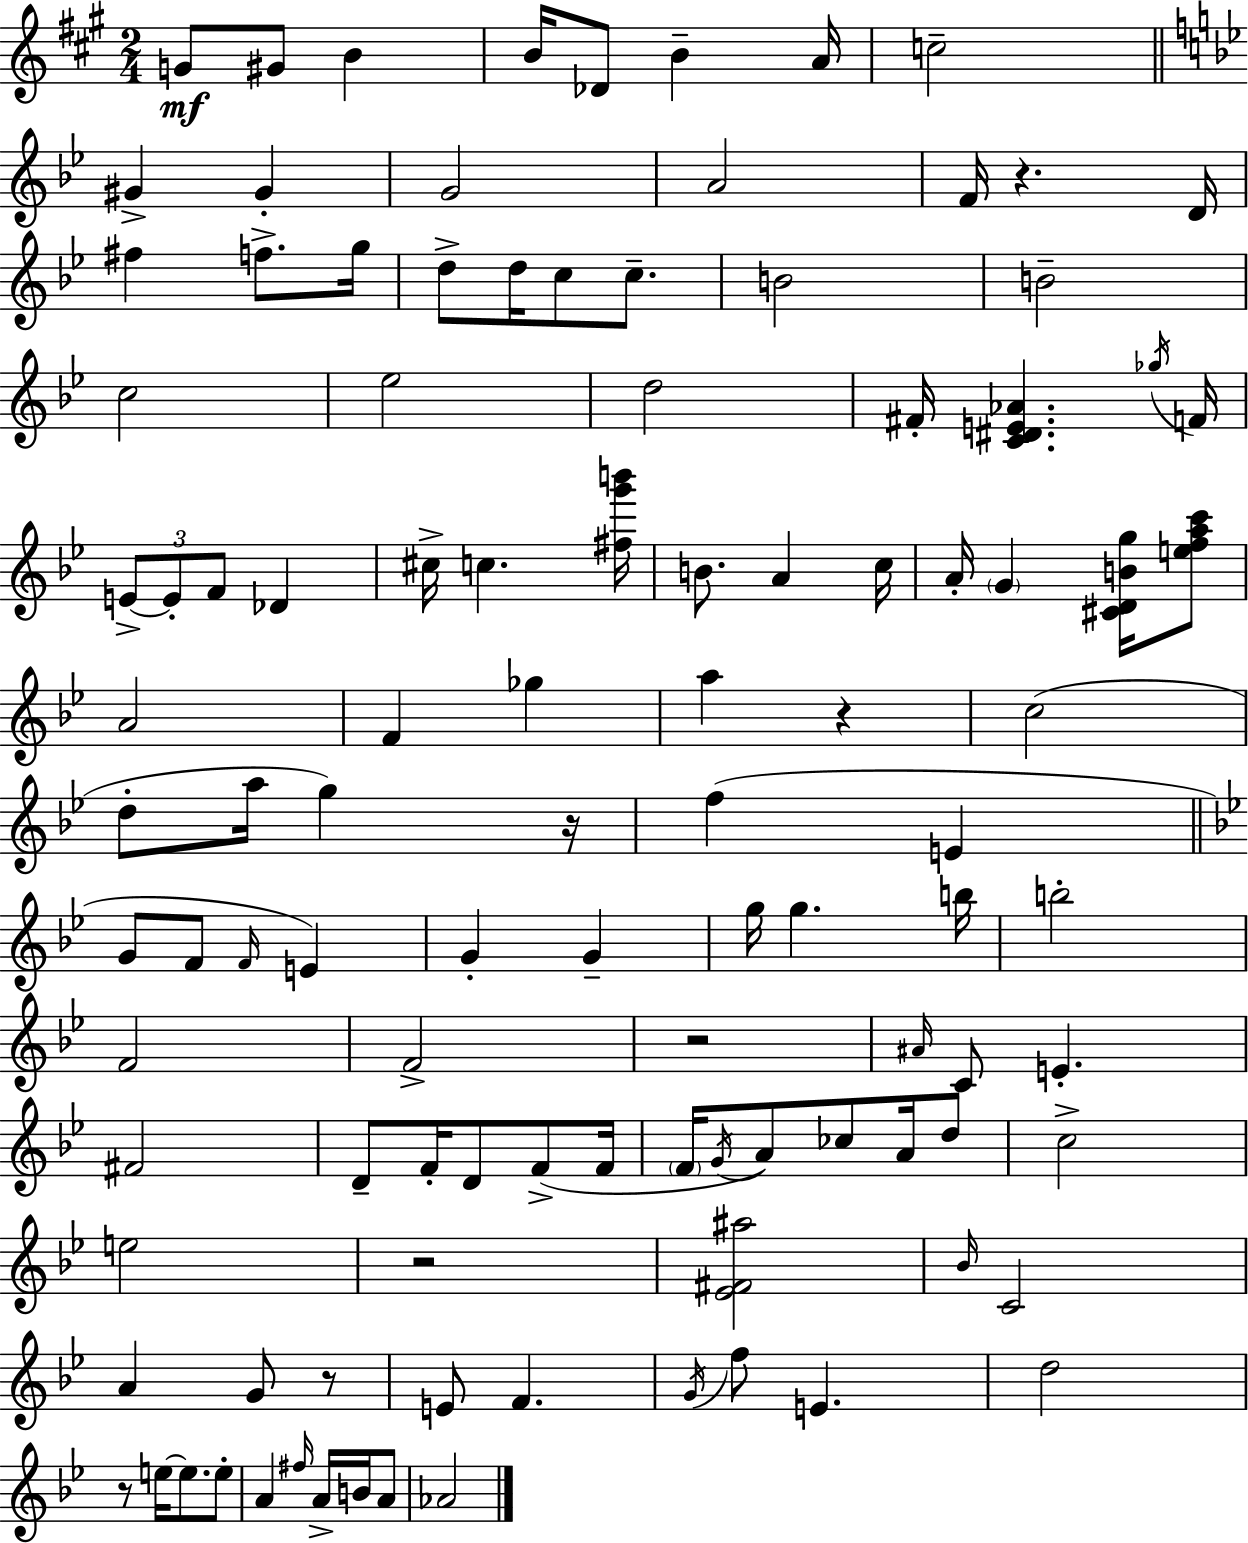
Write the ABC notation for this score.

X:1
T:
M:2/4
L:1/8
K:A
!mf!=G ^G B2 | B/2 _D !tenuto!B2 A/2 | !tenuto!=c4 ||
K:Bb
!accent!^G2 .^G2 | G4 | A4 | F/2 z3 D/2 |
^f2 !accent!=f3/2 g/2 | !accent!d d/2 c !tenuto!c3/2 | =B4 | !tenuto!=B4 |
c4 | e4 | d4 | .^F/2 [C^D=E_A]3 {/_g/2} =F/2 |
(3!accent!=E- .=E F _D2 | !accent!^c/2 =c3 [^fg'=b']/2 | =B3/2 A2 c/2 | .A/2 G2 [^CD=Bg]/2 [=efa=c'] |
A4 | F2 _g2 | a2 z2 | (c4 |
.d a/2 g2) z/2 | (f2 =E2 ||
K:Bb
G F {F/2} =E2) | .G2 !tenuto!G2 | g/2 g3 =b/2 | .=b4 |
F4 | !accent!F4 | z4 | {^A/2} C .=E3 |
^F4 | !tenuto!D .F/2 D (!accent!F F/2 | F/2 {/G/2} A) _c A/2 d | !accent!c4 |
=e4 | z4 | [E^F^a]4 | {B/2} C4 |
A2 G z | =E F3 | {/G/2} f =E3 | d4 |
z =e/2- =e3/2 .=e | A2 {^f/2} !accent!A/2 =B/2 A | _A4 |]